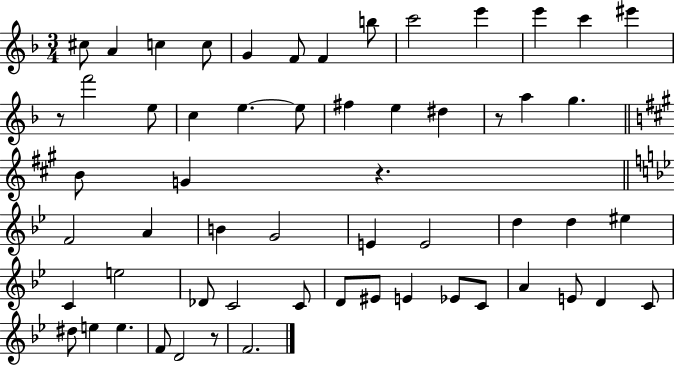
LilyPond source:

{
  \clef treble
  \numericTimeSignature
  \time 3/4
  \key f \major
  cis''8 a'4 c''4 c''8 | g'4 f'8 f'4 b''8 | c'''2 e'''4 | e'''4 c'''4 eis'''4 | \break r8 f'''2 e''8 | c''4 e''4.~ e''8 | fis''4 e''4 dis''4 | r8 a''4 g''4. | \break \bar "||" \break \key a \major b'8 g'4 r4. | \bar "||" \break \key bes \major f'2 a'4 | b'4 g'2 | e'4 e'2 | d''4 d''4 eis''4 | \break c'4 e''2 | des'8 c'2 c'8 | d'8 eis'8 e'4 ees'8 c'8 | a'4 e'8 d'4 c'8 | \break dis''8 e''4 e''4. | f'8 d'2 r8 | f'2. | \bar "|."
}